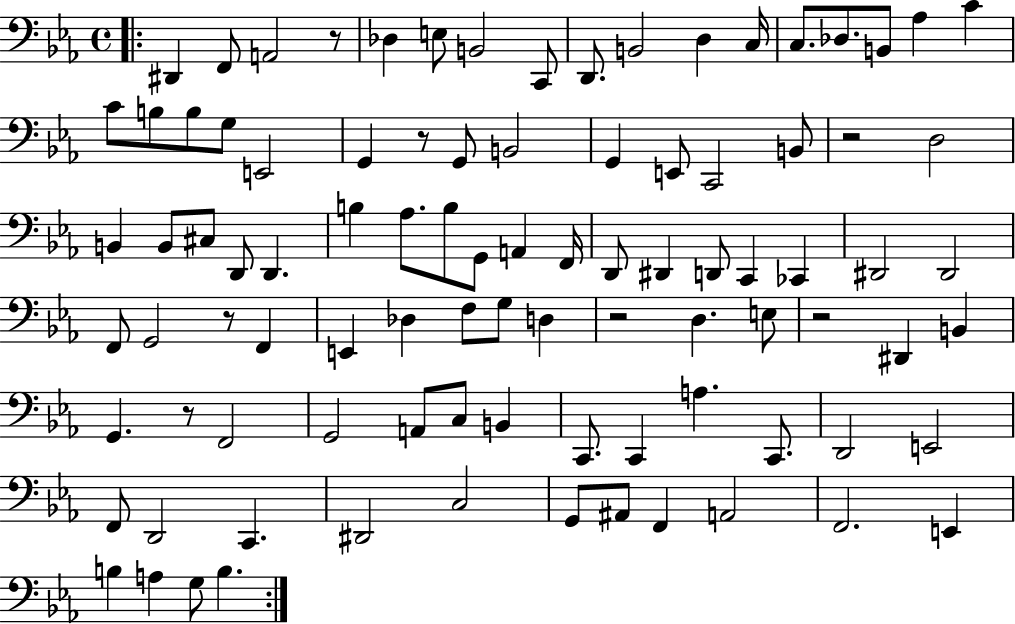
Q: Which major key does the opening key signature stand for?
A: Eb major